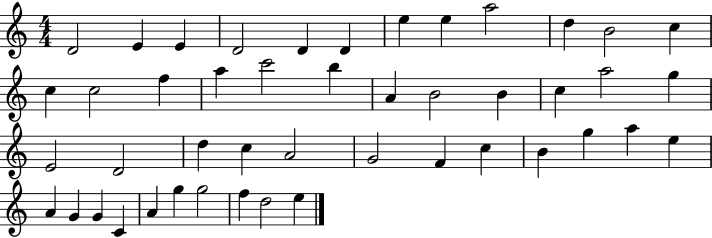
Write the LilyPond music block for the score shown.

{
  \clef treble
  \numericTimeSignature
  \time 4/4
  \key c \major
  d'2 e'4 e'4 | d'2 d'4 d'4 | e''4 e''4 a''2 | d''4 b'2 c''4 | \break c''4 c''2 f''4 | a''4 c'''2 b''4 | a'4 b'2 b'4 | c''4 a''2 g''4 | \break e'2 d'2 | d''4 c''4 a'2 | g'2 f'4 c''4 | b'4 g''4 a''4 e''4 | \break a'4 g'4 g'4 c'4 | a'4 g''4 g''2 | f''4 d''2 e''4 | \bar "|."
}